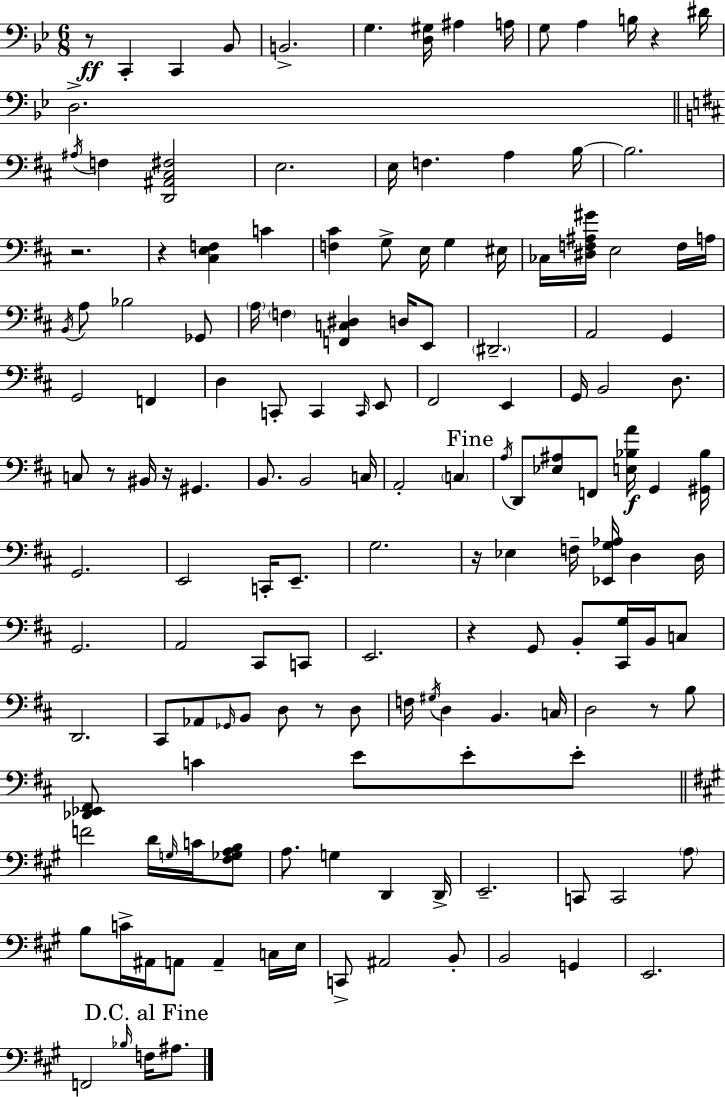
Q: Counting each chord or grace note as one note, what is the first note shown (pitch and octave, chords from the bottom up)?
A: C2